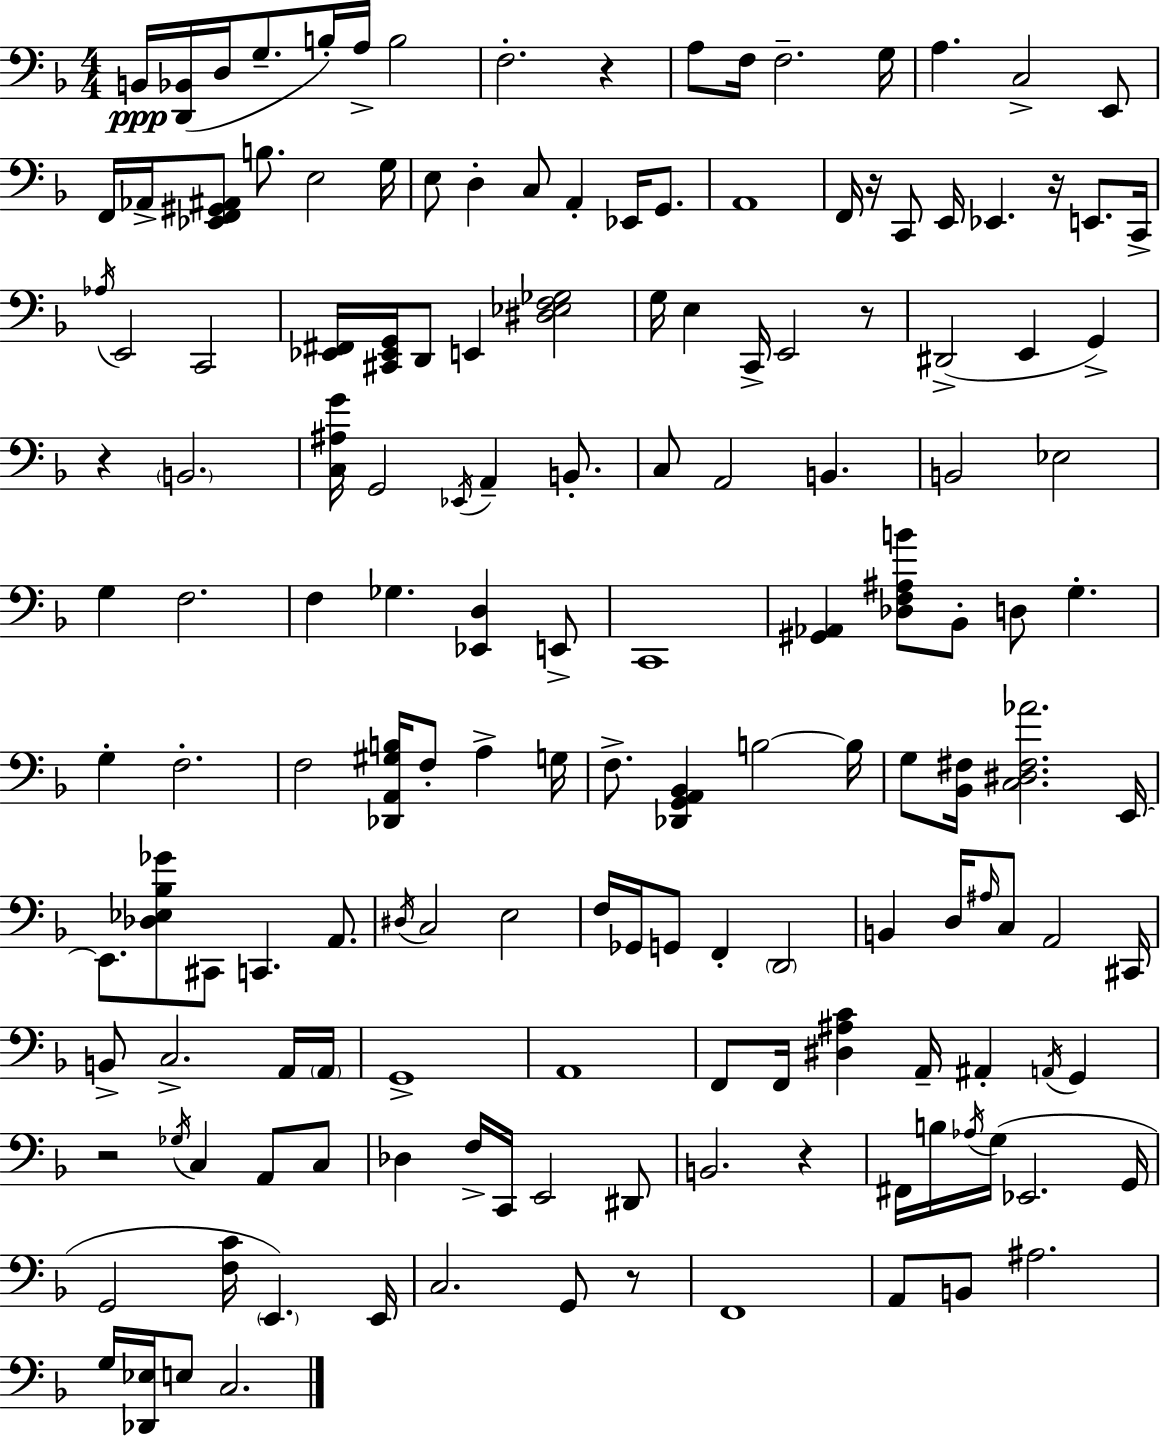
B2/s [D2,Bb2]/s D3/s G3/e. B3/s A3/s B3/h F3/h. R/q A3/e F3/s F3/h. G3/s A3/q. C3/h E2/e F2/s Ab2/s [Eb2,F2,G#2,A#2]/e B3/e. E3/h G3/s E3/e D3/q C3/e A2/q Eb2/s G2/e. A2/w F2/s R/s C2/e E2/s Eb2/q. R/s E2/e. C2/s {Ab3/s} E2/h C2/h [Eb2,F#2]/s [C#2,Eb2,G2]/s D2/e E2/q [D#3,Eb3,F3,Gb3]/h G3/s E3/q C2/s E2/h R/e D#2/h E2/q G2/q R/q B2/h. [C3,A#3,G4]/s G2/h {Eb2/s} A2/q B2/e. C3/e A2/h B2/q. B2/h Eb3/h G3/q F3/h. F3/q Gb3/q. [Eb2,D3]/q E2/e C2/w [G#2,Ab2]/q [Db3,F3,A#3,B4]/e Bb2/e D3/e G3/q. G3/q F3/h. F3/h [Db2,A2,G#3,B3]/s F3/e A3/q G3/s F3/e. [Db2,G2,A2,Bb2]/q B3/h B3/s G3/e [Bb2,F#3]/s [C3,D#3,F#3,Ab4]/h. E2/s E2/e. [Db3,Eb3,Bb3,Gb4]/e C#2/e C2/q. A2/e. {D#3/s} C3/h E3/h F3/s Gb2/s G2/e F2/q D2/h B2/q D3/s {A#3/s} C3/e A2/h C#2/s B2/e C3/h. A2/s A2/s G2/w A2/w F2/e F2/s [D#3,A#3,C4]/q A2/s A#2/q {A2/s} G2/q R/h {Gb3/s} C3/q A2/e C3/e Db3/q F3/s C2/s E2/h D#2/e B2/h. R/q F#2/s B3/s {Ab3/s} G3/s Eb2/h. G2/s G2/h [F3,C4]/s E2/q. E2/s C3/h. G2/e R/e F2/w A2/e B2/e A#3/h. G3/s [Db2,Eb3]/s E3/e C3/h.